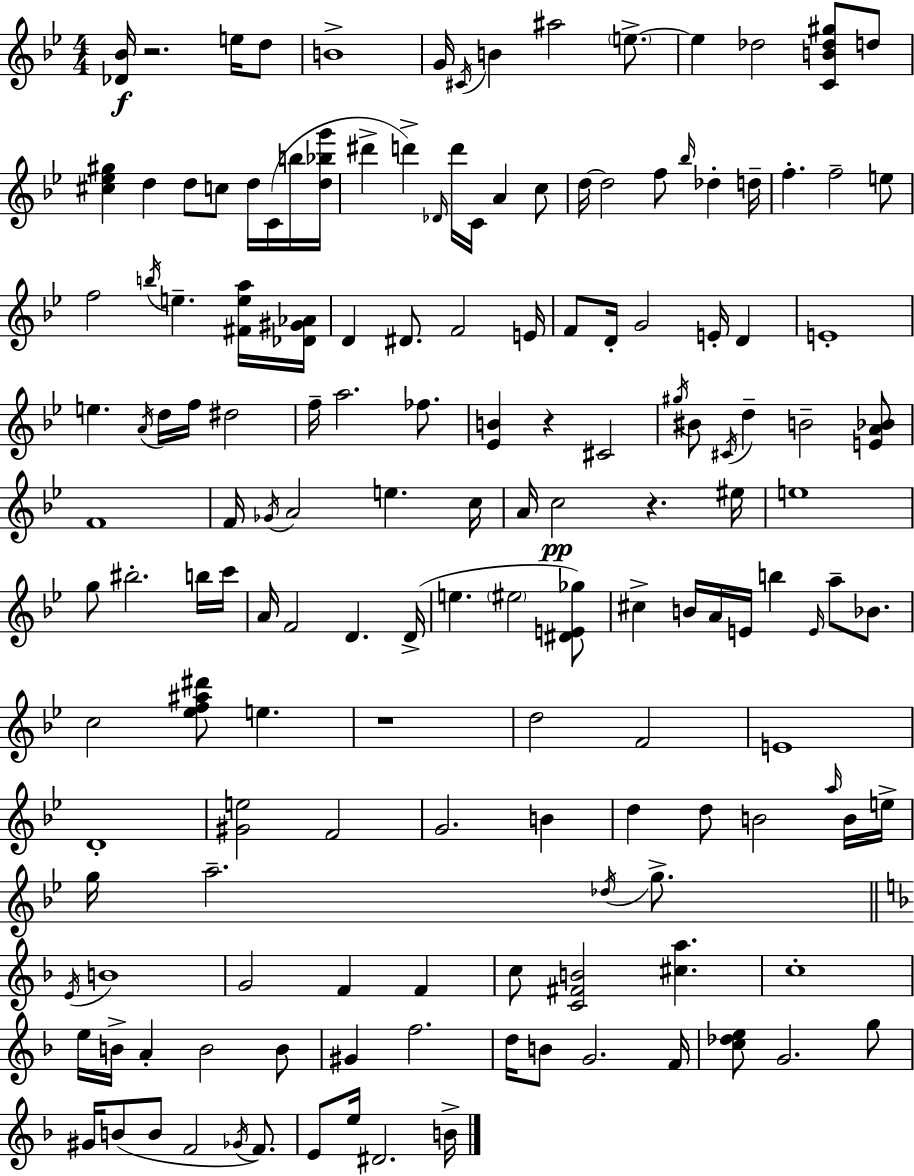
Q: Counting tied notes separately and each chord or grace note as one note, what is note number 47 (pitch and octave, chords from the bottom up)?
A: F4